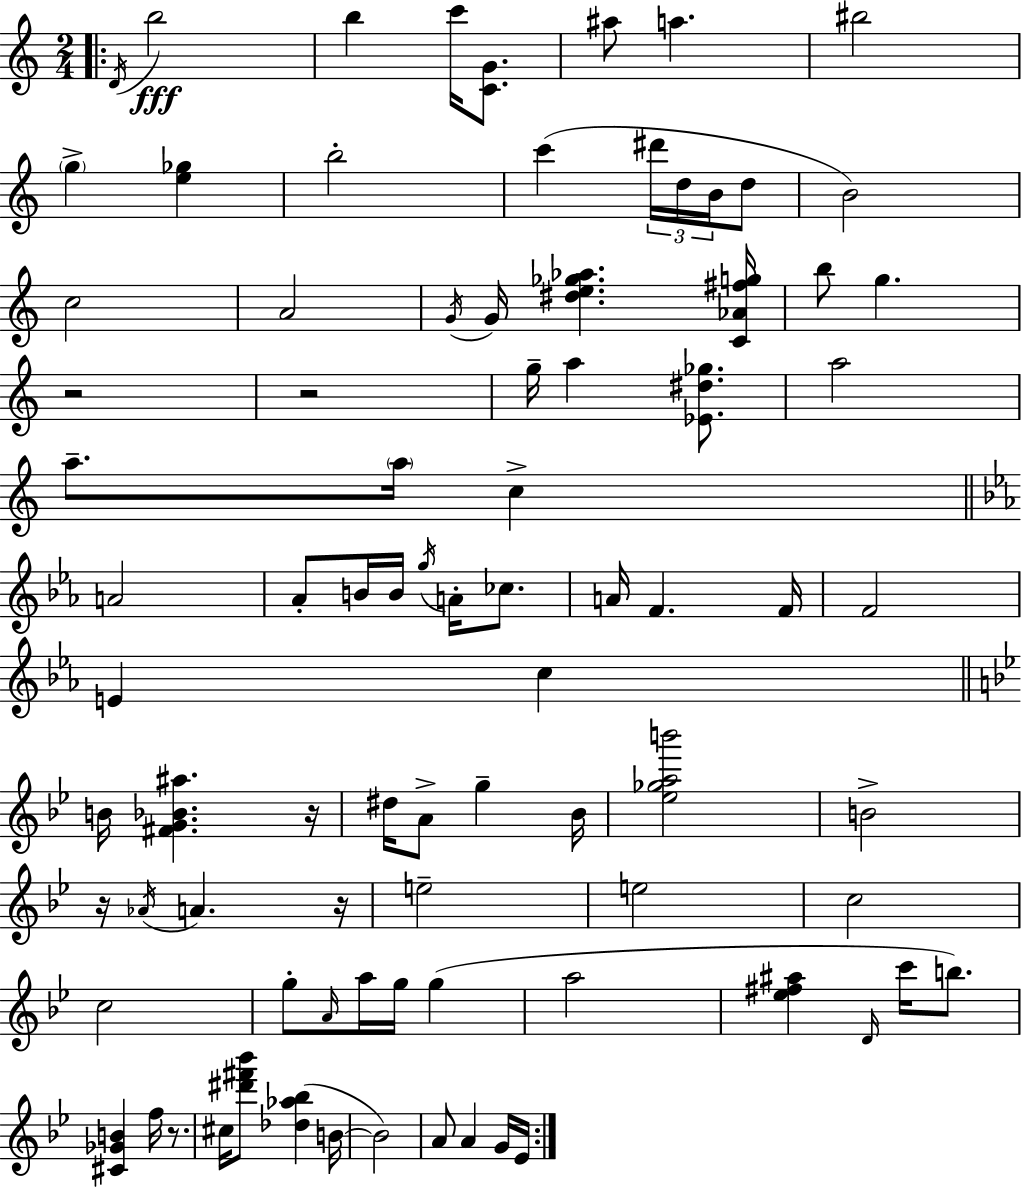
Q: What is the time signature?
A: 2/4